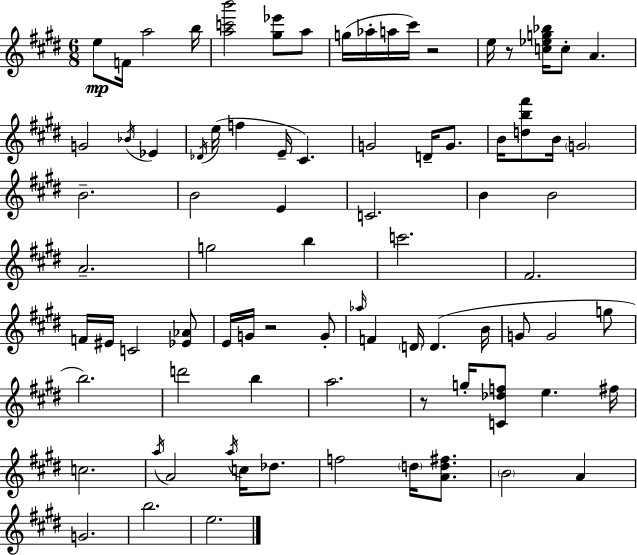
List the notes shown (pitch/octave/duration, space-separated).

E5/e F4/s A5/h B5/s [A5,C6,B6]/h [G#5,Eb6]/e A5/e G5/s Ab5/s A5/s C#6/s R/h E5/s R/e [C5,Eb5,G5,Bb5]/s C5/e A4/q. G4/h {Bb4/s} Eb4/q {Db4/s} E5/s F5/q E4/s C#4/q. G4/h D4/s G4/e. B4/s [D5,B5,F#6]/e B4/s G4/h B4/h. B4/h E4/q C4/h. B4/q B4/h A4/h. G5/h B5/q C6/h. F#4/h. F4/s E#4/s C4/h [Eb4,Ab4]/e E4/s G4/s R/h G4/e {Ab5/s} F4/q D4/s D4/q. B4/s G4/e G4/h G5/e B5/h. D6/h B5/q A5/h. R/e G5/s [C4,Db5,F5]/e E5/q. F#5/s C5/h. {A5/s} A4/h {A5/s} C5/s Db5/e. F5/h D5/s [A4,D5,F#5]/e. B4/h A4/q G4/h. B5/h. E5/h.